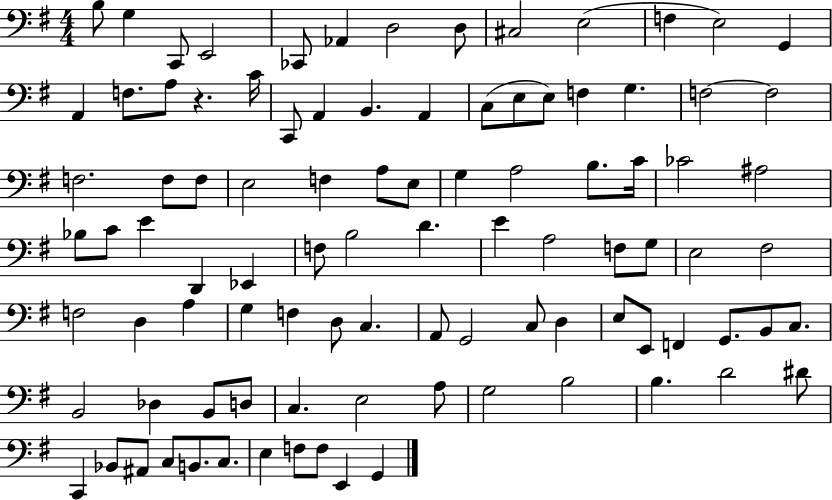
X:1
T:
M:4/4
L:1/8
K:G clef=bass
B, G,2 C,, E,,4 | _C,, _A,,2 D,4 D, | ^C,4 (E,4 | =F,2 E,4) G,,2 |
A,,2 =F,3/2 A, z3 C/2 | C,, A,,2 B,,3 A,,2 | (C, E, E,) =F,2 G,3 | =F,4- =F,4 |
=F,6 =F, =F, | E,4 =F,2 A, E, | G,2 A,4 B,3/2 C/2 | _C4 ^A,4 |
_B, C E2 D,,2 _E,,2 | =F, B,4 D3 | E2 A,4 =F, G, | E,4 F,4 |
=F,4 D,2 A,2 | G,2 =F,2 D, C,3 | A,, G,,4 C, D,2 | E, E,, =F,,2 G,,3/2 B,, C,3/2 |
B,,4 _D,2 B,, =D, | C,3 E,4 A, | G,4 B,4 | B,3 D4 ^D |
C,,2 _B,, ^A,, C, =B,,3/2 C,3/2 | E,2 =F, =F, E,,2 G,,2 |]